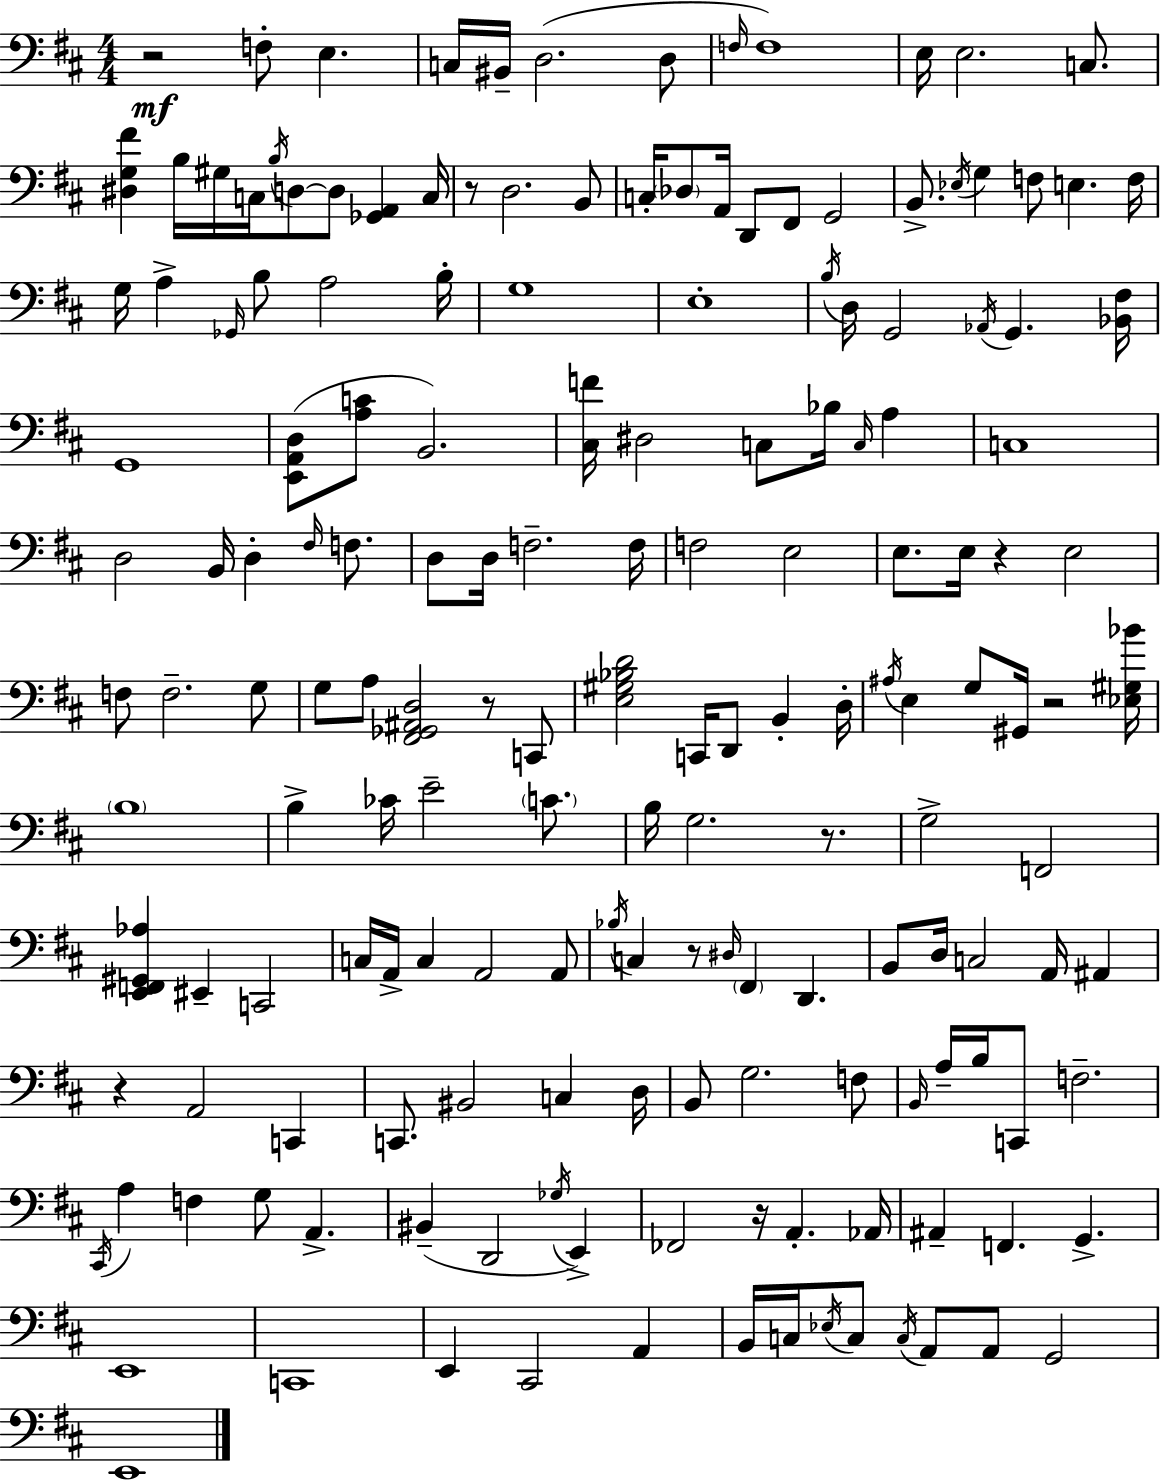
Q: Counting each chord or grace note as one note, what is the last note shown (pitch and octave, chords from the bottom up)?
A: E2